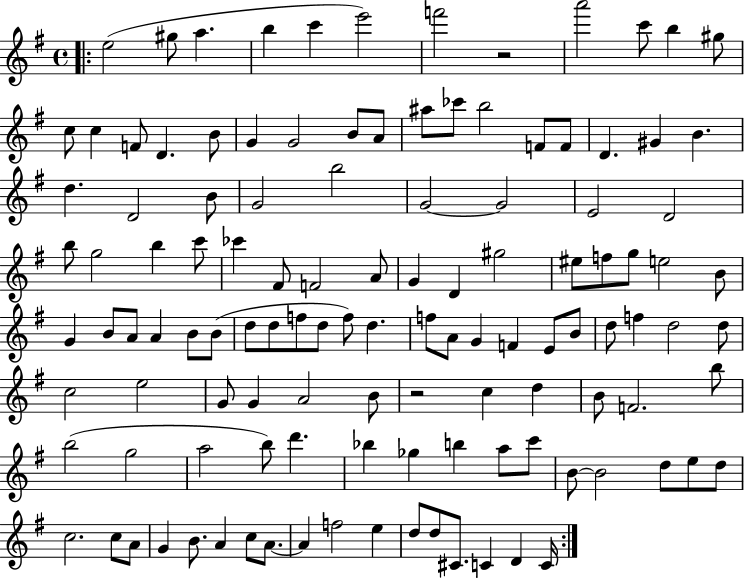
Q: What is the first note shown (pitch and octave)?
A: E5